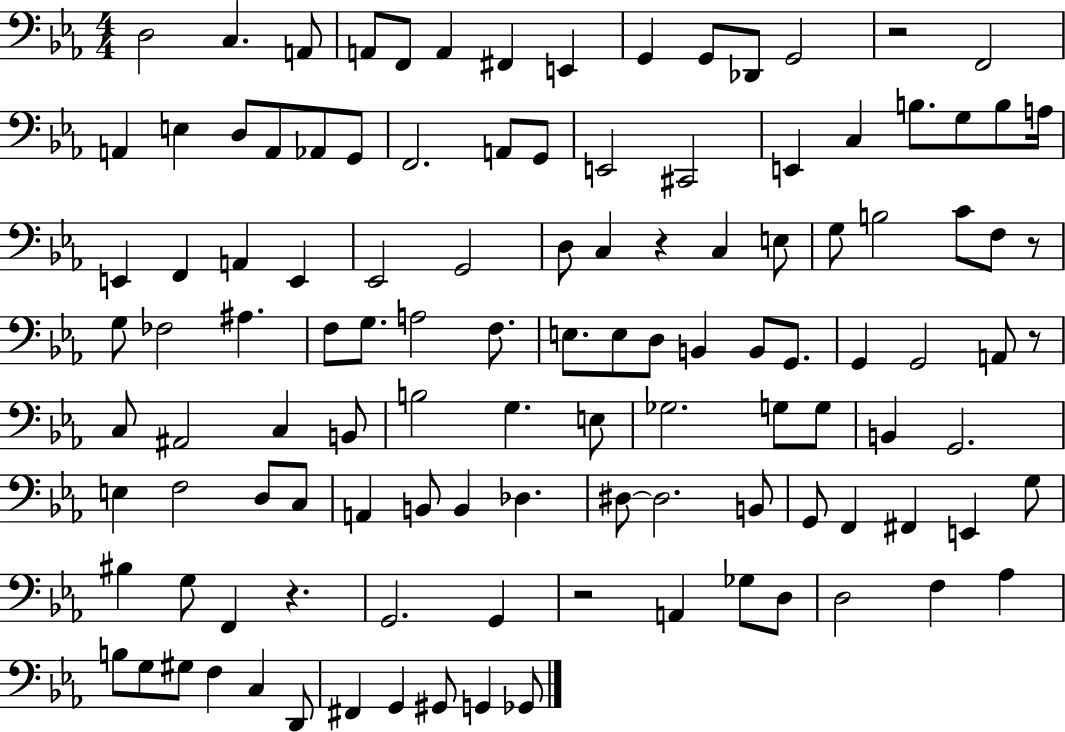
X:1
T:
M:4/4
L:1/8
K:Eb clef=bass
D,4 C,3 =A,, | =A,, F,, =A,,2 ^F,,2 =E,,2 | G,,2 G,, _D,, G,,4 | z4 F,,4 |
=A,,2 =E,2 D, =A,, _A,, G,, | F,,6 =A,, G,, | =E,,4 ^C,,4 | =E,,2 C,2 =B,3/2 G, =B, =A,/2 |
=E,,2 F,,2 =A,,2 =E,,2 | E,,4 G,,4 | D, C,2 z2 C,2 =E, | G, =B,4 C F, z |
G, _F,4 ^A,3 | F, G,3/2 =A,4 F,3/2 | =E,3/2 =E, D, =B,,2 =B,, G,,3/2 | G,,2 G,,4 =A,, z |
C, ^A,,4 C,2 =B,, | =B,4 G,3 =E, | _G,6 =G, =G, | =B,,2 G,,6 |
=E,2 F,4 D, C, | =A,,2 =B,, =B,,2 _D,3 | ^D,- ^D,6 =B,, | G,, F,,2 ^F,,2 =E,,2 G, |
^B,2 G, F,,2 z3 | G,,6 G,,2 | z4 =A,,2 _G, D, | D,4 F,2 A,2 |
=B, G, ^G, F,2 C,2 D,, | ^F,,2 G,,2 ^G,, =G,,2 _G,, |]